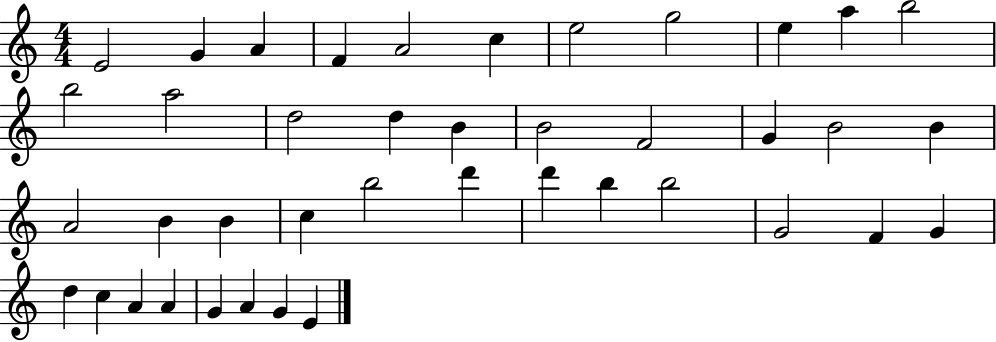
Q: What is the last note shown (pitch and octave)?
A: E4